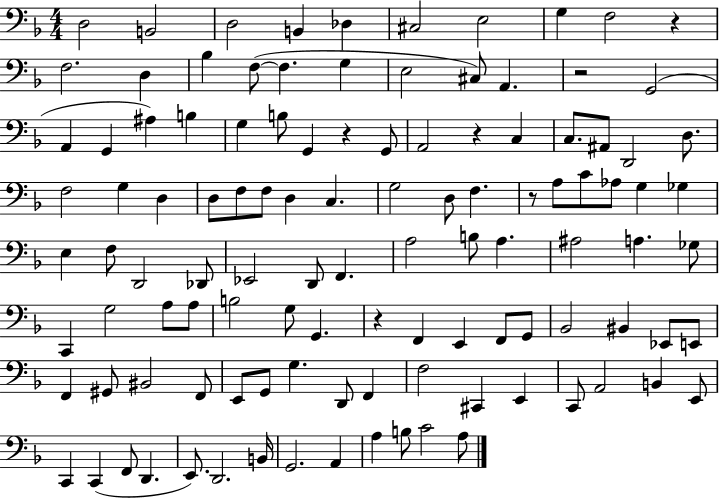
X:1
T:
M:4/4
L:1/8
K:F clef=bass
D,4 =B,,4 | D,4 =B,,2 _D,2 | ^C,4 E,4 | G,2 F,4 z2 |
F,6 D,2 | B,2 (F,- F,3 G,2 | E,4 ^C,) A,,3 | z4 (G,,4 |
A,,2 G,,2 ^A,2) =B,2 | G,2 =B, G,,2 z2 G,, | A,,4 z2 C,2 | C,3/2 ^A,, D,,4 D,3/2 |
F,4 G,2 D,2 | D, F, F, D,2 C,3 | G,4 D, F,3 | z A, C _A, G,2 _G,2 |
E,2 F, D,,4 _D,, | _E,,4 D,, F,,3 | A,4 =B, A,3 | ^A,4 =A,3 _G, |
C,,2 G,4 A, A, | =B,4 G, G,,3 | z2 F,,2 E,,2 F,, G,, | B,,4 ^B,,2 _E,, =E,, |
F,,2 ^G,, ^B,,4 F,, | E,, G,, G,3 D,, F,,2 | F,4 ^C,,2 E,,2 | C,, A,,4 =B,,2 E,, |
C,,2 (C,,2 F,, D,,3 | E,,3/2) D,,6 =B,,/2 | G,,6 A,,2 | A,2 =B, C4 A, |]